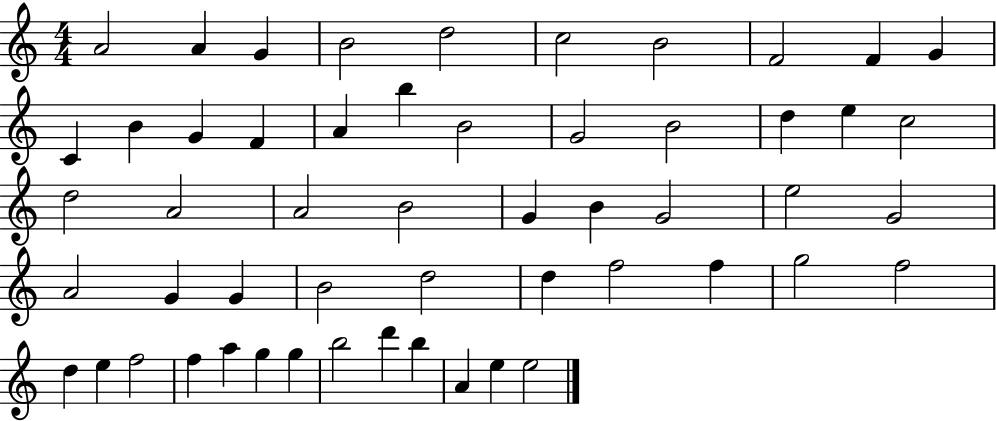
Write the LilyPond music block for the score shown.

{
  \clef treble
  \numericTimeSignature
  \time 4/4
  \key c \major
  a'2 a'4 g'4 | b'2 d''2 | c''2 b'2 | f'2 f'4 g'4 | \break c'4 b'4 g'4 f'4 | a'4 b''4 b'2 | g'2 b'2 | d''4 e''4 c''2 | \break d''2 a'2 | a'2 b'2 | g'4 b'4 g'2 | e''2 g'2 | \break a'2 g'4 g'4 | b'2 d''2 | d''4 f''2 f''4 | g''2 f''2 | \break d''4 e''4 f''2 | f''4 a''4 g''4 g''4 | b''2 d'''4 b''4 | a'4 e''4 e''2 | \break \bar "|."
}